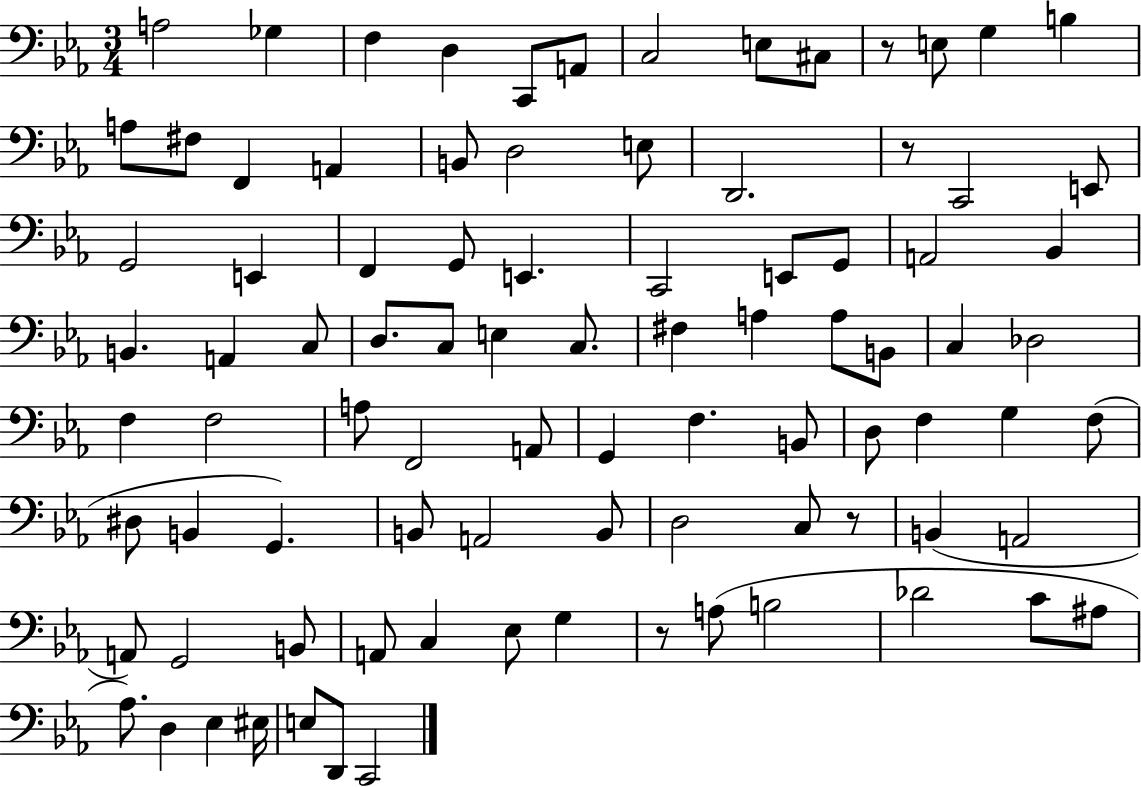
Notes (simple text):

A3/h Gb3/q F3/q D3/q C2/e A2/e C3/h E3/e C#3/e R/e E3/e G3/q B3/q A3/e F#3/e F2/q A2/q B2/e D3/h E3/e D2/h. R/e C2/h E2/e G2/h E2/q F2/q G2/e E2/q. C2/h E2/e G2/e A2/h Bb2/q B2/q. A2/q C3/e D3/e. C3/e E3/q C3/e. F#3/q A3/q A3/e B2/e C3/q Db3/h F3/q F3/h A3/e F2/h A2/e G2/q F3/q. B2/e D3/e F3/q G3/q F3/e D#3/e B2/q G2/q. B2/e A2/h B2/e D3/h C3/e R/e B2/q A2/h A2/e G2/h B2/e A2/e C3/q Eb3/e G3/q R/e A3/e B3/h Db4/h C4/e A#3/e Ab3/e. D3/q Eb3/q E#3/s E3/e D2/e C2/h